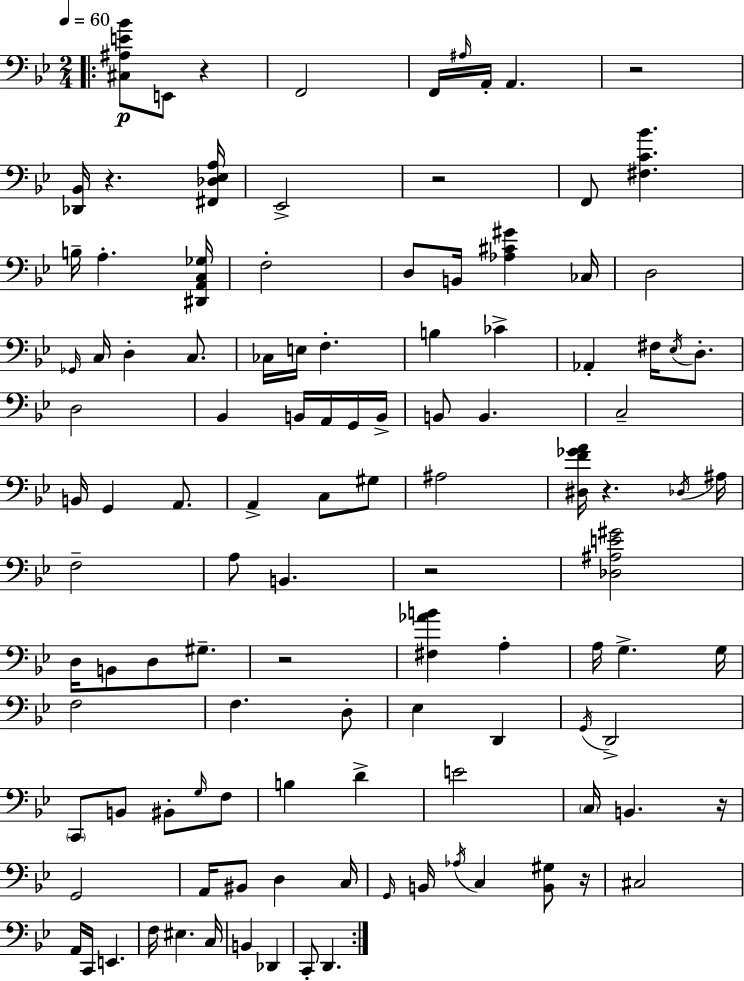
[C#3,A#3,E4,Bb4]/e E2/e R/q F2/h F2/s {A#3/s} A2/s A2/q. R/h [Db2,Bb2]/s R/q. [F#2,Db3,Eb3,A3]/s Eb2/h R/h F2/e [F#3,C4,Bb4]/q. B3/s A3/q. [D#2,A2,C3,Gb3]/s F3/h D3/e B2/s [Ab3,C#4,G#4]/q Cb3/s D3/h {Gb2/s} C3/s D3/q C3/e. Cb3/s E3/s F3/q. B3/q Cb4/q Ab2/q F#3/s {Eb3/s} D3/e. D3/h Bb2/q B2/s A2/s G2/s B2/s B2/e B2/q. C3/h B2/s G2/q A2/e. A2/q C3/e G#3/e A#3/h [D#3,F4,Gb4,A4]/s R/q. {Db3/s} A#3/s F3/h A3/e B2/q. R/h [Db3,A#3,E4,G#4]/h D3/s B2/e D3/e G#3/e. R/h [F#3,Ab4,B4]/q A3/q A3/s G3/q. G3/s F3/h F3/q. D3/e Eb3/q D2/q {G2/s} D2/h C2/e B2/e B#2/e {G3/s} F3/e B3/q D4/q E4/h C3/s B2/q. R/s G2/h A2/s B#2/e D3/q C3/s {G2/s} B2/s {Ab3/s} C3/q [B2,G#3]/e R/s C#3/h A2/s C2/s E2/q. F3/s E#3/q. C3/s B2/q Db2/q C2/e D2/q.